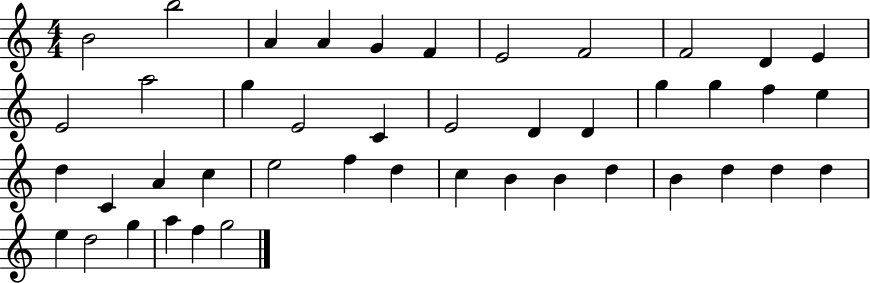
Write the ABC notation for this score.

X:1
T:
M:4/4
L:1/8
K:C
B4 b4 | A2 A2 G2 F2 | E4 F4 | F4 D2 E2 |
E4 a4 | g2 E4 C2 | E4 D2 D2 | g2 g2 f2 e2 |
d2 C2 A2 c2 | e4 f2 d2 | c2 B2 B2 d2 | B2 d2 d2 d2 |
e2 d4 g2 | a2 f2 g4 |]